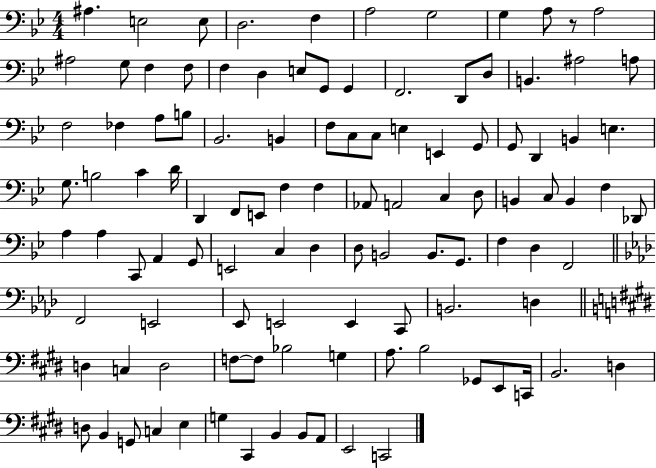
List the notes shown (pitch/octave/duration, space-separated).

A#3/q. E3/h E3/e D3/h. F3/q A3/h G3/h G3/q A3/e R/e A3/h A#3/h G3/e F3/q F3/e F3/q D3/q E3/e G2/e G2/q F2/h. D2/e D3/e B2/q. A#3/h A3/e F3/h Fb3/q A3/e B3/e Bb2/h. B2/q F3/e C3/e C3/e E3/q E2/q G2/e G2/e D2/q B2/q E3/q. G3/e. B3/h C4/q D4/s D2/q F2/e E2/e F3/q F3/q Ab2/e A2/h C3/q D3/e B2/q C3/e B2/q F3/q Db2/e A3/q A3/q C2/e A2/q G2/e E2/h C3/q D3/q D3/e B2/h B2/e. G2/e. F3/q D3/q F2/h F2/h E2/h Eb2/e E2/h E2/q C2/e B2/h. D3/q D3/q C3/q D3/h F3/e F3/e Bb3/h G3/q A3/e. B3/h Gb2/e E2/e C2/s B2/h. D3/q D3/e B2/q G2/e C3/q E3/q G3/q C#2/q B2/q B2/e A2/e E2/h C2/h